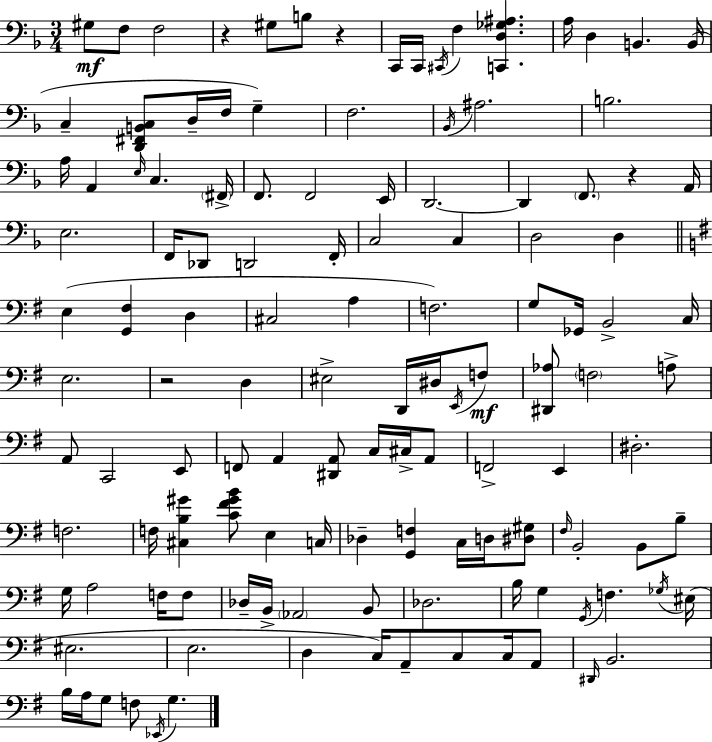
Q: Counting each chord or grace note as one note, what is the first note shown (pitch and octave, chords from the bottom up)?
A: G#3